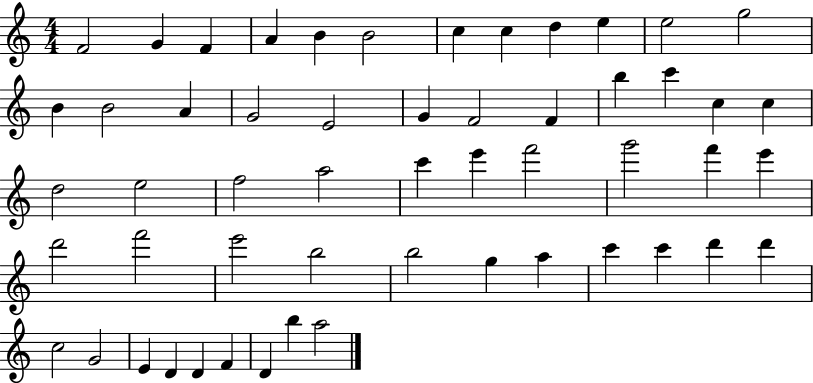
{
  \clef treble
  \numericTimeSignature
  \time 4/4
  \key c \major
  f'2 g'4 f'4 | a'4 b'4 b'2 | c''4 c''4 d''4 e''4 | e''2 g''2 | \break b'4 b'2 a'4 | g'2 e'2 | g'4 f'2 f'4 | b''4 c'''4 c''4 c''4 | \break d''2 e''2 | f''2 a''2 | c'''4 e'''4 f'''2 | g'''2 f'''4 e'''4 | \break d'''2 f'''2 | e'''2 b''2 | b''2 g''4 a''4 | c'''4 c'''4 d'''4 d'''4 | \break c''2 g'2 | e'4 d'4 d'4 f'4 | d'4 b''4 a''2 | \bar "|."
}